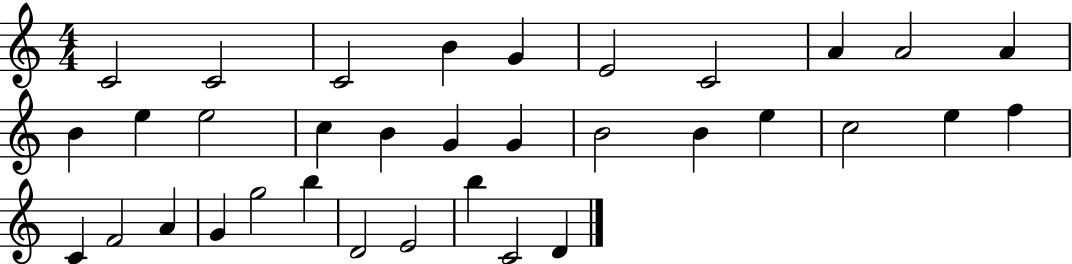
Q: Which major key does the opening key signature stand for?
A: C major